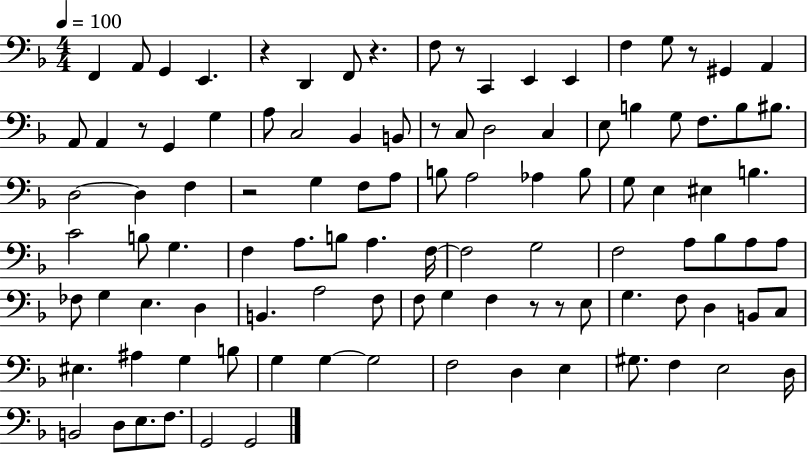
F2/q A2/e G2/q E2/q. R/q D2/q F2/e R/q. F3/e R/e C2/q E2/q E2/q F3/q G3/e R/e G#2/q A2/q A2/e A2/q R/e G2/q G3/q A3/e C3/h Bb2/q B2/e R/e C3/e D3/h C3/q E3/e B3/q G3/e F3/e. B3/e B#3/e. D3/h D3/q F3/q R/h G3/q F3/e A3/e B3/e A3/h Ab3/q B3/e G3/e E3/q E#3/q B3/q. C4/h B3/e G3/q. F3/q A3/e. B3/e A3/q. F3/s F3/h G3/h F3/h A3/e Bb3/e A3/e A3/e Fb3/e G3/q E3/q. D3/q B2/q. A3/h F3/e F3/e G3/q F3/q R/e R/e E3/e G3/q. F3/e D3/q B2/e C3/e E#3/q. A#3/q G3/q B3/e G3/q G3/q G3/h F3/h D3/q E3/q G#3/e. F3/q E3/h D3/s B2/h D3/e E3/e. F3/e. G2/h G2/h